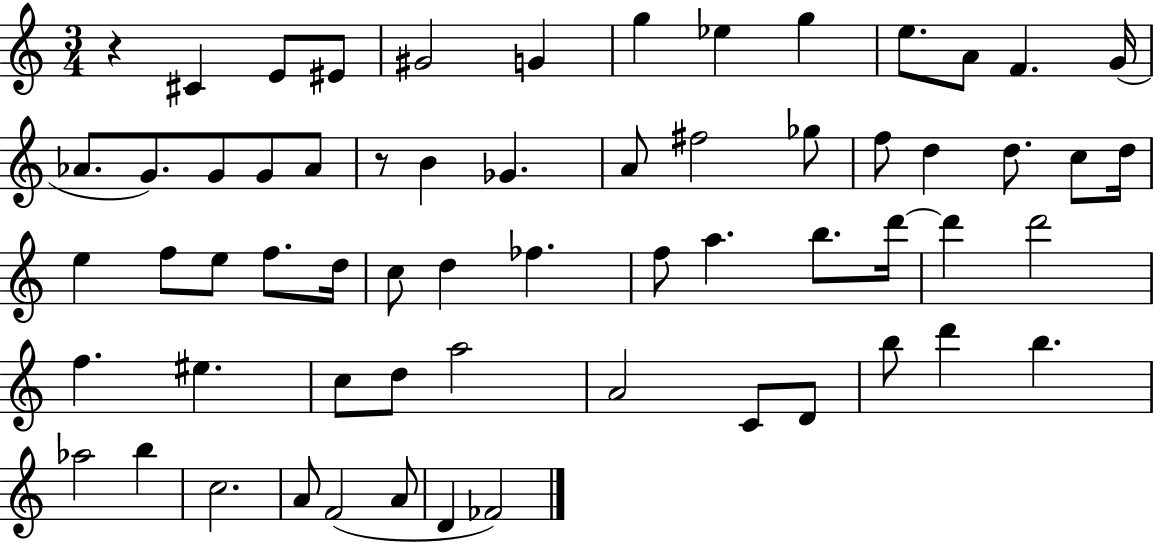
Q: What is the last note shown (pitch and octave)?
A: Fb4